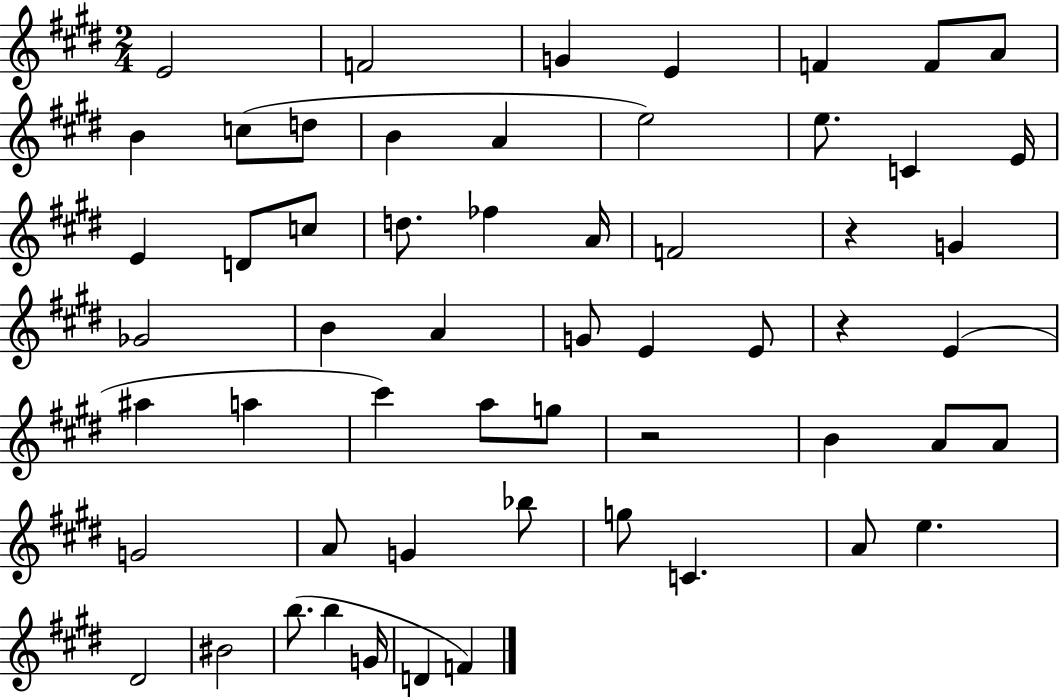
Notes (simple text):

E4/h F4/h G4/q E4/q F4/q F4/e A4/e B4/q C5/e D5/e B4/q A4/q E5/h E5/e. C4/q E4/s E4/q D4/e C5/e D5/e. Fb5/q A4/s F4/h R/q G4/q Gb4/h B4/q A4/q G4/e E4/q E4/e R/q E4/q A#5/q A5/q C#6/q A5/e G5/e R/h B4/q A4/e A4/e G4/h A4/e G4/q Bb5/e G5/e C4/q. A4/e E5/q. D#4/h B#4/h B5/e. B5/q G4/s D4/q F4/q